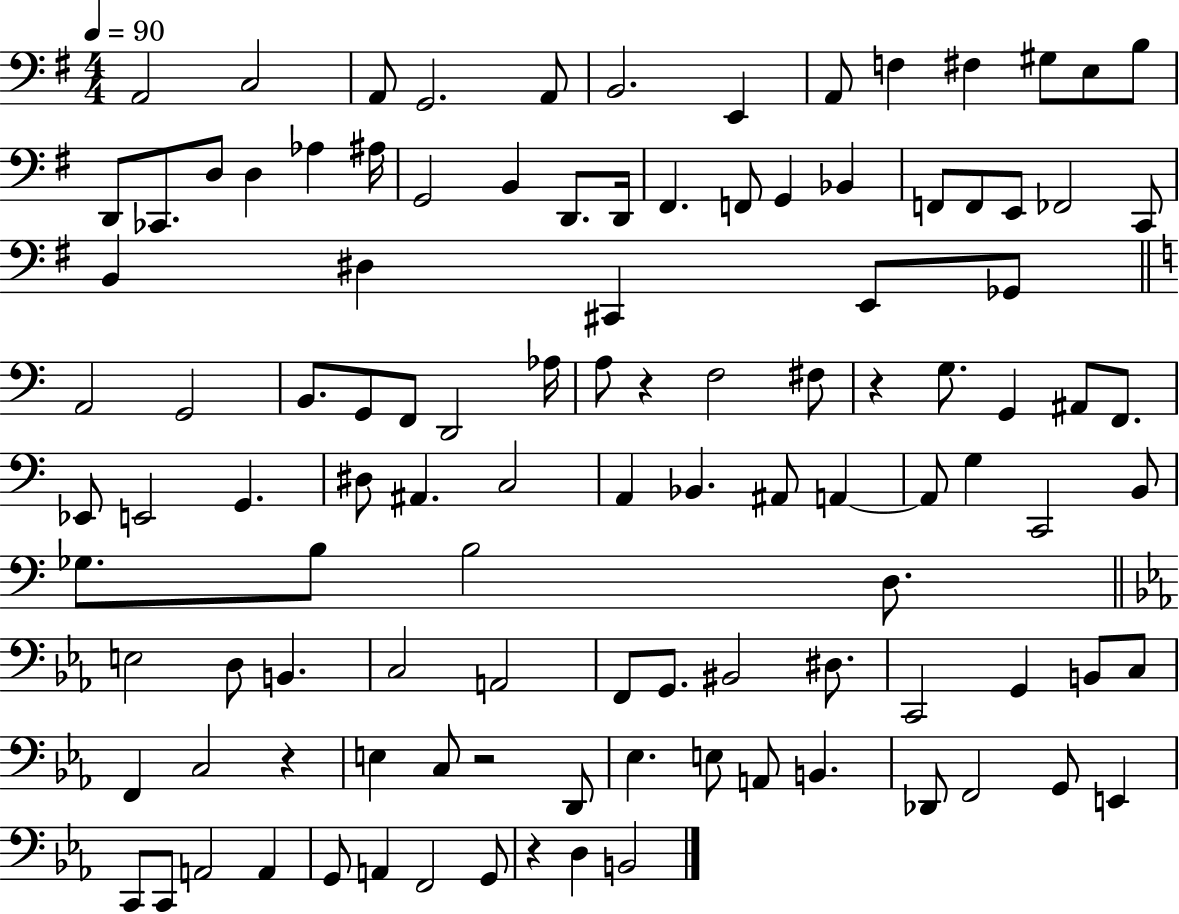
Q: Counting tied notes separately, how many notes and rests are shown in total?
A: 110